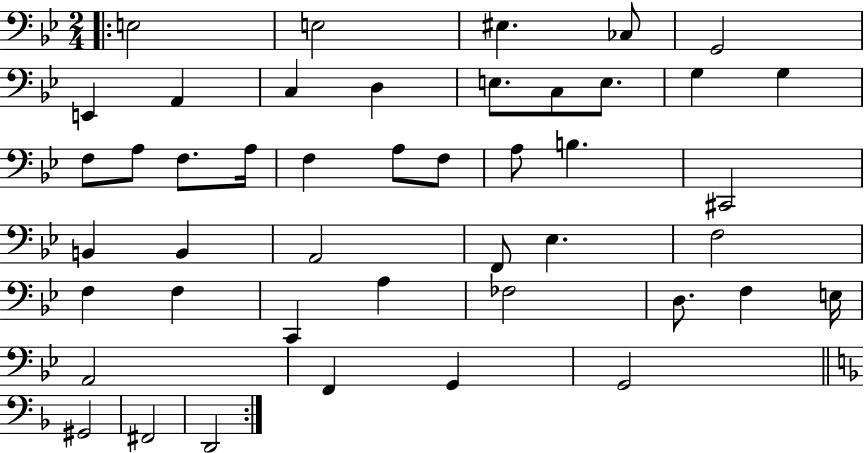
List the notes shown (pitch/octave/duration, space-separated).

E3/h E3/h E#3/q. Cb3/e G2/h E2/q A2/q C3/q D3/q E3/e. C3/e E3/e. G3/q G3/q F3/e A3/e F3/e. A3/s F3/q A3/e F3/e A3/e B3/q. C#2/h B2/q B2/q A2/h F2/e Eb3/q. F3/h F3/q F3/q C2/q A3/q Fb3/h D3/e. F3/q E3/s A2/h F2/q G2/q G2/h G#2/h F#2/h D2/h